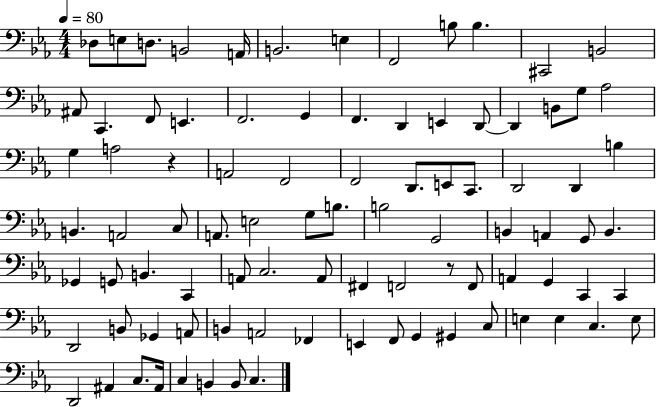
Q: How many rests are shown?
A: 2